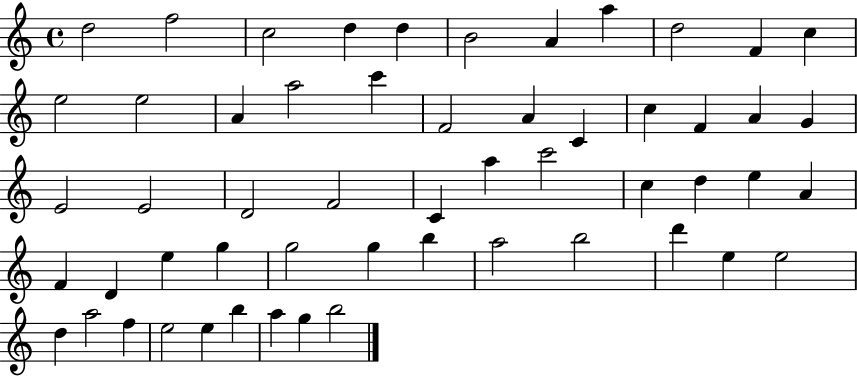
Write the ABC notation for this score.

X:1
T:
M:C
L:1/8
K:C
d4 f4 | c4 d2 d2 | B4 A2 a2 | d4 F2 c2 |
e4 e4 | A2 a4 c'2 | F4 A2 C2 | c2 F2 A2 G2 |
E4 E4 | D4 F4 | C2 a2 c'4 | c2 d2 e2 A2 |
F2 D2 e2 g2 | g4 g2 b2 | a4 b4 | d'2 e2 e4 |
d2 a4 f2 | e4 e2 b2 | a2 g2 b4 |]